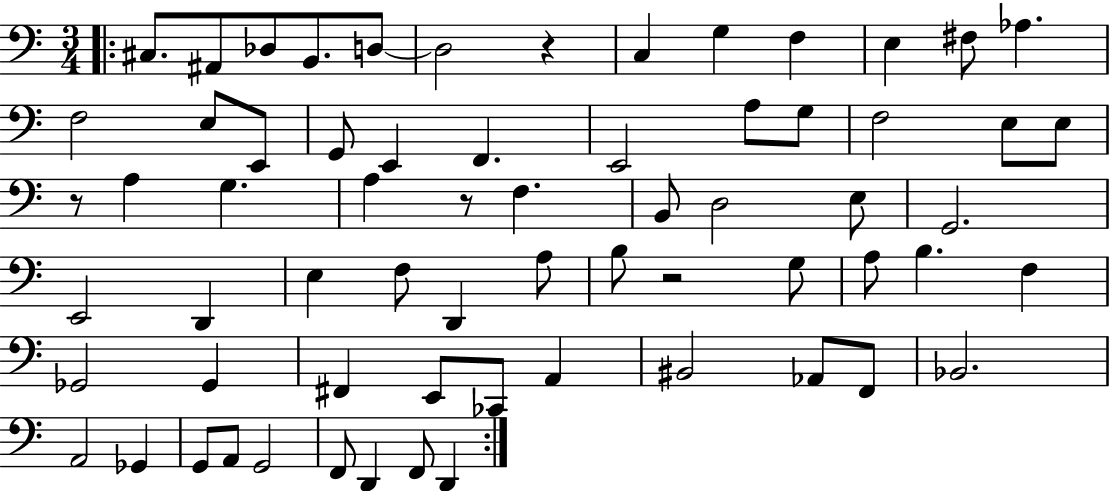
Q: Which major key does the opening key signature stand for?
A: C major